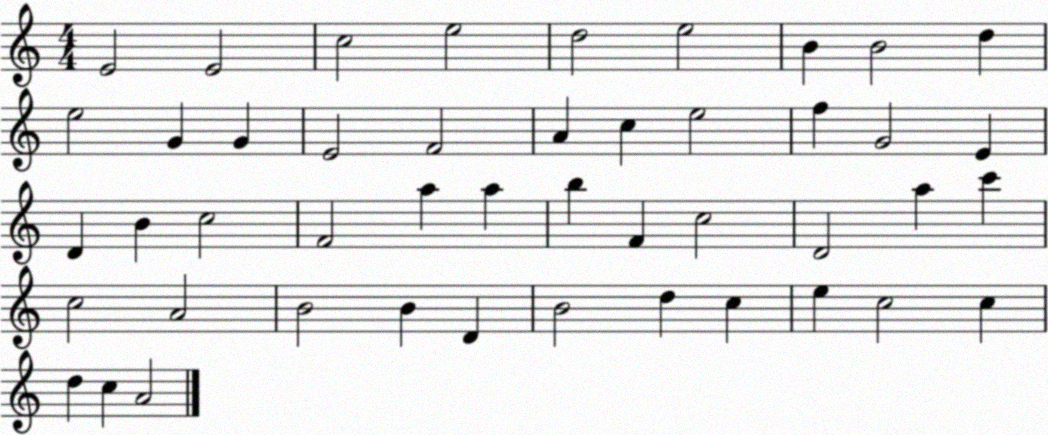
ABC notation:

X:1
T:
M:4/4
L:1/8
K:C
E4 E4 | c4 e4 | d4 e4 | B2 B4 d2 |
e4 G2 G2 | E4 F4 | A2 c2 e4 | f2 G4 E2 |
D2 B2 c4 | F4 a2 a2 | b2 F2 c4 | D4 a2 c'2 |
c4 A4 | B4 B2 D2 | B4 d2 c2 | e2 c4 c2 |
d2 c2 A4 |]